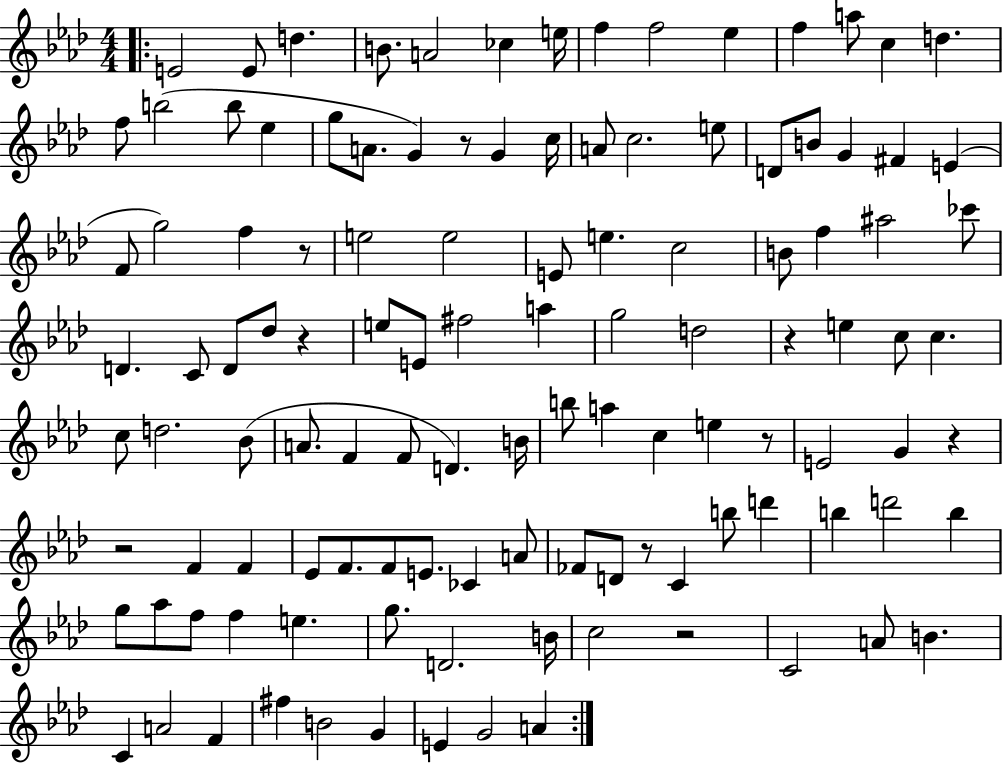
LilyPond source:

{
  \clef treble
  \numericTimeSignature
  \time 4/4
  \key aes \major
  \repeat volta 2 { \bar ".|:" e'2 e'8 d''4. | b'8. a'2 ces''4 e''16 | f''4 f''2 ees''4 | f''4 a''8 c''4 d''4. | \break f''8 b''2( b''8 ees''4 | g''8 a'8. g'4) r8 g'4 c''16 | a'8 c''2. e''8 | d'8 b'8 g'4 fis'4 e'4( | \break f'8 g''2) f''4 r8 | e''2 e''2 | e'8 e''4. c''2 | b'8 f''4 ais''2 ces'''8 | \break d'4. c'8 d'8 des''8 r4 | e''8 e'8 fis''2 a''4 | g''2 d''2 | r4 e''4 c''8 c''4. | \break c''8 d''2. bes'8( | a'8. f'4 f'8 d'4.) b'16 | b''8 a''4 c''4 e''4 r8 | e'2 g'4 r4 | \break r2 f'4 f'4 | ees'8 f'8. f'8 e'8. ces'4 a'8 | fes'8 d'8 r8 c'4 b''8 d'''4 | b''4 d'''2 b''4 | \break g''8 aes''8 f''8 f''4 e''4. | g''8. d'2. b'16 | c''2 r2 | c'2 a'8 b'4. | \break c'4 a'2 f'4 | fis''4 b'2 g'4 | e'4 g'2 a'4 | }
}